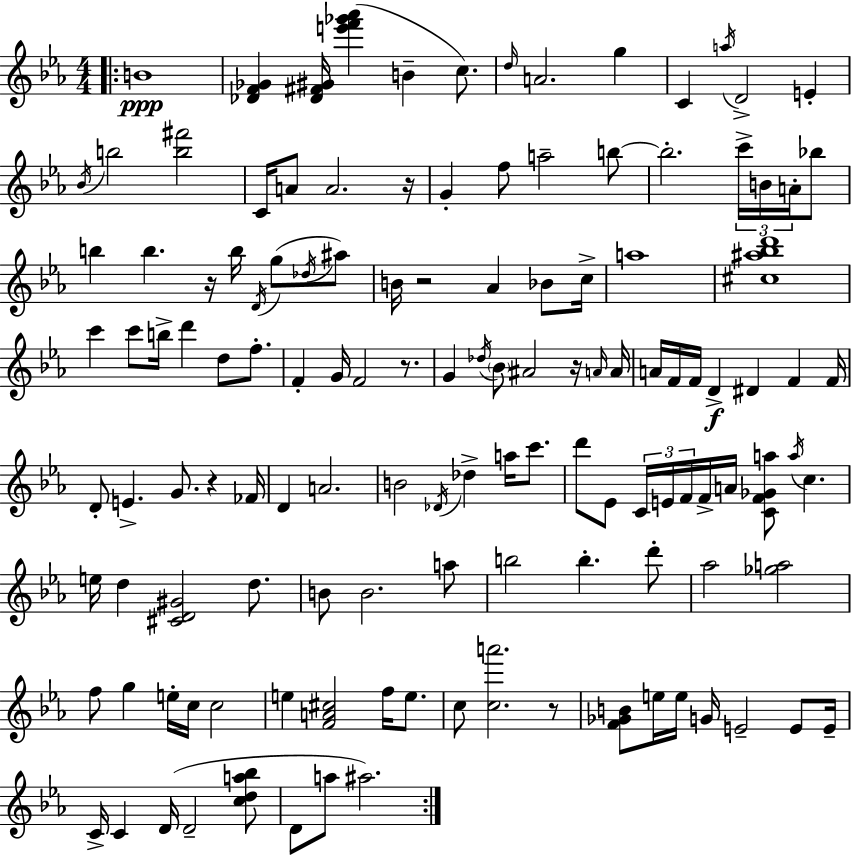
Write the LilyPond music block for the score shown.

{
  \clef treble
  \numericTimeSignature
  \time 4/4
  \key ees \major
  \repeat volta 2 { \bar ".|:" b'1\ppp | <des' f' ges'>4 <des' fis' gis'>16 <e''' f''' ges''' aes'''>4( b'4-- c''8.) | \grace { d''16 } a'2. g''4 | c'4 \acciaccatura { a''16 } d'2-> e'4-. | \break \acciaccatura { bes'16 } b''2 <b'' fis'''>2 | c'16 a'8 a'2. r16 | g'4-. f''8 a''2-- b''8~ | b''2.-. \tuplet 3/2 { c'''16-> b'16 a'16-. } bes''8 | \break b''4 b''4. r16 b''16 \acciaccatura { d'16 } g''8( \acciaccatura { des''16 } ais''8) | b'16 r2 aes'4 bes'8 c''16-> | a''1 | <cis'' ais'' bes'' d'''>1 | \break c'''4 c'''8 b''16-> d'''4 d''8 f''8.-. | f'4-. g'16 f'2 r8. | g'4 \acciaccatura { des''16 } \parenthesize bes'8 ais'2 r16 \grace { a'16 } a'16 | a'16 f'16 f'16 d'4->\f dis'4 f'4 f'16 | \break d'8-. e'4.-> g'8. r4 fes'16 | d'4 a'2. | b'2 \acciaccatura { des'16 } des''4-> a''16 c'''8. | d'''8 ees'8 \tuplet 3/2 { c'16 e'16 f'16 } f'16-> a'16 <c' f' ges' a''>8 \acciaccatura { a''16 } c''4. | \break e''16 d''4 <cis' d' gis'>2 d''8. | b'8 b'2. a''8 | b''2 b''4.-. d'''8-. | aes''2 <ges'' a''>2 | \break f''8 g''4 e''16-. c''16 c''2 | e''4 <f' a' cis''>2 f''16 e''8. | c''8 <c'' a'''>2. r8 | <f' ges' b'>8 e''16 e''16 g'16 e'2-- e'8 e'16-- | \break c'16-> c'4 d'16( d'2-- <c'' d'' a'' bes''>8 | d'8 a''8 ais''2.) | }
}